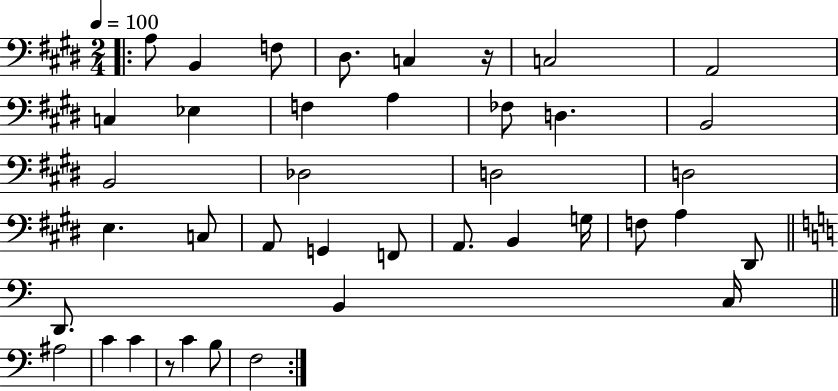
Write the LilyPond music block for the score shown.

{
  \clef bass
  \numericTimeSignature
  \time 2/4
  \key e \major
  \tempo 4 = 100
  \repeat volta 2 { \bar ".|:" a8 b,4 f8 | dis8. c4 r16 | c2 | a,2 | \break c4 ees4 | f4 a4 | fes8 d4. | b,2 | \break b,2 | des2 | d2 | d2 | \break e4. c8 | a,8 g,4 f,8 | a,8. b,4 g16 | f8 a4 dis,8 | \break \bar "||" \break \key c \major d,8. b,4 c16 | \bar "||" \break \key c \major ais2 | c'4 c'4 | r8 c'4 b8 | f2 | \break }
}